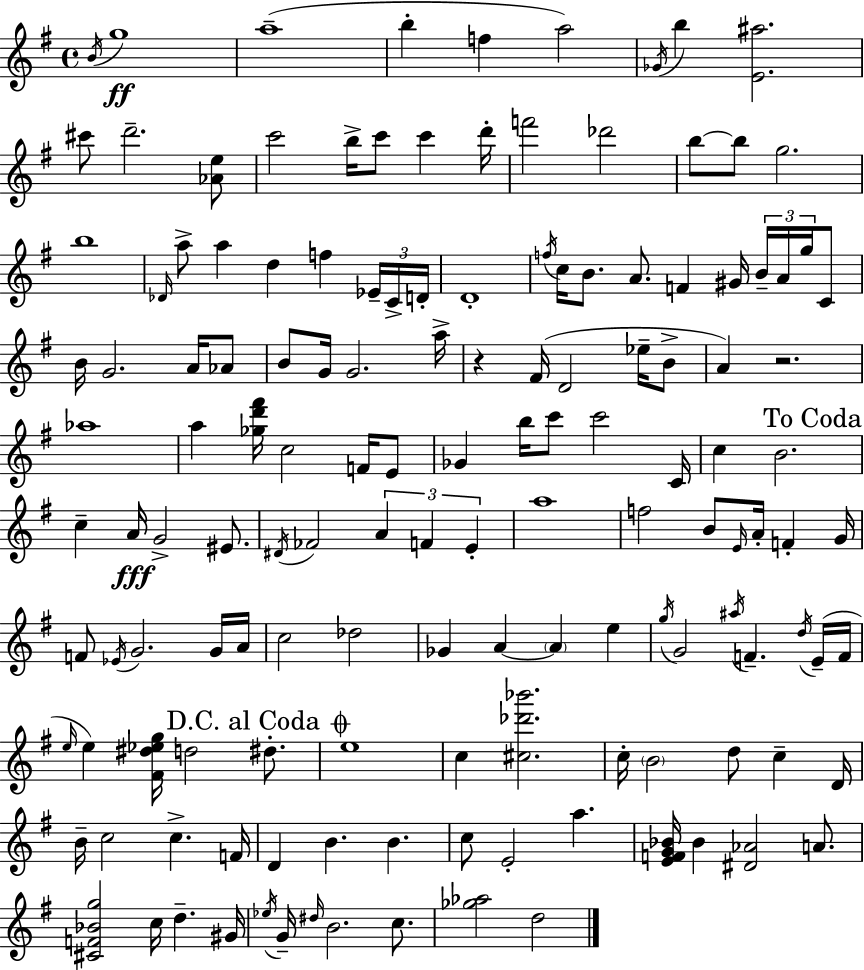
{B4/s} G5/w A5/w B5/q F5/q A5/h {Gb4/s} B5/q [E4,A#5]/h. C#6/e D6/h. [Ab4,E5]/e C6/h B5/s C6/e C6/q D6/s F6/h Db6/h B5/e B5/e G5/h. B5/w {Db4/s} A5/e A5/q D5/q F5/q 3(Eb4/s C4/s D4/s) D4/w {F5/s} C5/s B4/e. A4/e. F4/q G#4/s 3(B4/s A4/s G5/s) C4/e B4/s G4/h. A4/s Ab4/e B4/e G4/s G4/h. A5/s R/q F#4/s D4/h Eb5/s B4/e A4/q R/h. Ab5/w A5/q [Gb5,D6,F#6]/s C5/h F4/s E4/e Gb4/q B5/s C6/e C6/h C4/s C5/q B4/h. C5/q A4/s G4/h E#4/e. {D#4/s} Fb4/h 3(A4/q F4/q E4/q) A5/w F5/h B4/e {E4/s} A4/s F4/q G4/s F4/e {Eb4/s} G4/h. G4/s A4/s C5/h Db5/h Gb4/q A4/q A4/q E5/q {G5/s} G4/h {A#5/s} F4/q. {D5/s} E4/s F4/s {E5/s} E5/q [F#4,D#5,Eb5,G5]/s D5/h D#5/e. E5/w C5/q [C#5,Db6,Bb6]/h. C5/s B4/h D5/e C5/q D4/s B4/s C5/h C5/q. F4/s D4/q B4/q. B4/q. C5/e E4/h A5/q. [E4,F4,G4,Bb4]/s Bb4/q [D#4,Ab4]/h A4/e. [C#4,F4,Bb4,G5]/h C5/s D5/q. G#4/s {Eb5/s} G4/s {D#5/s} B4/h. C5/e. [Gb5,Ab5]/h D5/h